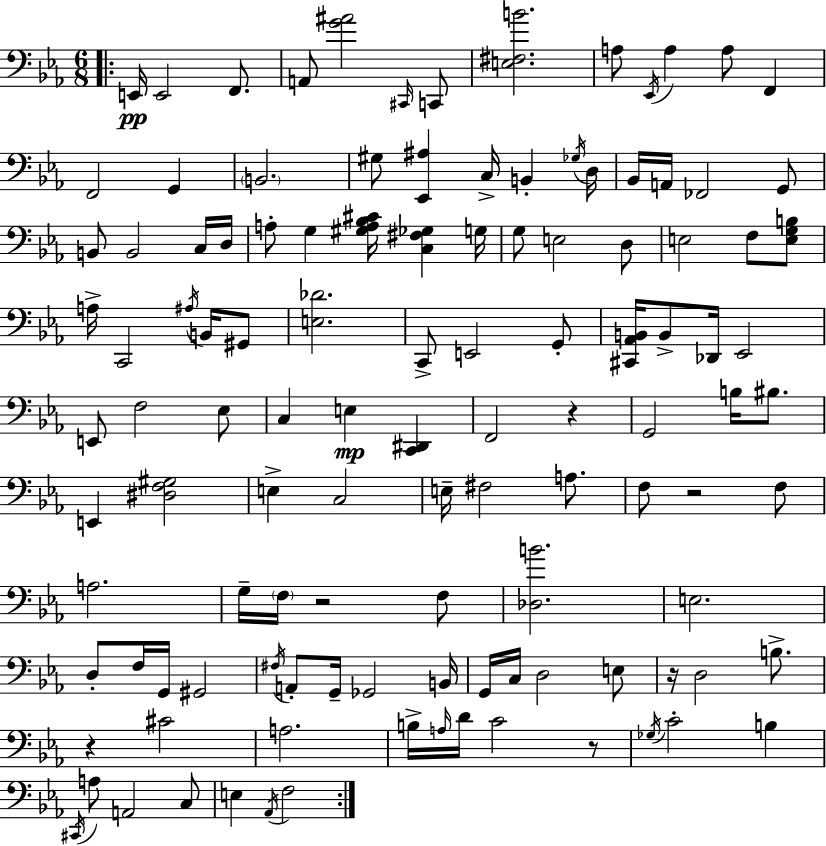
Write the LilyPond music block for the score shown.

{
  \clef bass
  \numericTimeSignature
  \time 6/8
  \key c \minor
  \repeat volta 2 { \bar ".|:" e,16\pp e,2 f,8. | a,8 <g' ais'>2 \grace { cis,16 } c,8 | <e fis b'>2. | a8 \acciaccatura { ees,16 } a4 a8 f,4 | \break f,2 g,4 | \parenthesize b,2. | gis8 <ees, ais>4 c16-> b,4-. \acciaccatura { ges16 } d16 | bes,16 a,16 fes,2 g,8 | \break b,8 b,2 c16 d16 | a8-. g4 <gis a bes cis'>16 <c fis ges>4 g16 | g8 e2 d8 | e2 f8 <e g b>8 | \break a16-> c,2 \acciaccatura { ais16 } b,16 gis,8 | <e des'>2. | c,8-> e,2 g,8-. | <cis, aes, b,>16 b,8-> des,16 ees,2 | \break e,8 f2 ees8 | c4 e4\mp <c, dis,>4 | f,2 r4 | g,2 b16 bis8. | \break e,4 <dis f gis>2 | e4-> c2 | e16-- fis2 a8. | f8 r2 f8 | \break a2. | g16-- \parenthesize f16 r2 f8 | <des b'>2. | e2. | \break d8-. f16 g,16 gis,2 | \acciaccatura { fis16 } a,8-. g,16-- ges,2 b,16 | g,16 c16 d2 e8 | r16 d2 b8.-> | \break r4 cis'2 | a2. | b16-> \grace { a16 } d'16 c'2 r8 | \acciaccatura { ges16 } c'2-. b4 | \break \acciaccatura { cis,16 } a8 a,2 c8 | e4 \acciaccatura { aes,16 } f2 | }
}